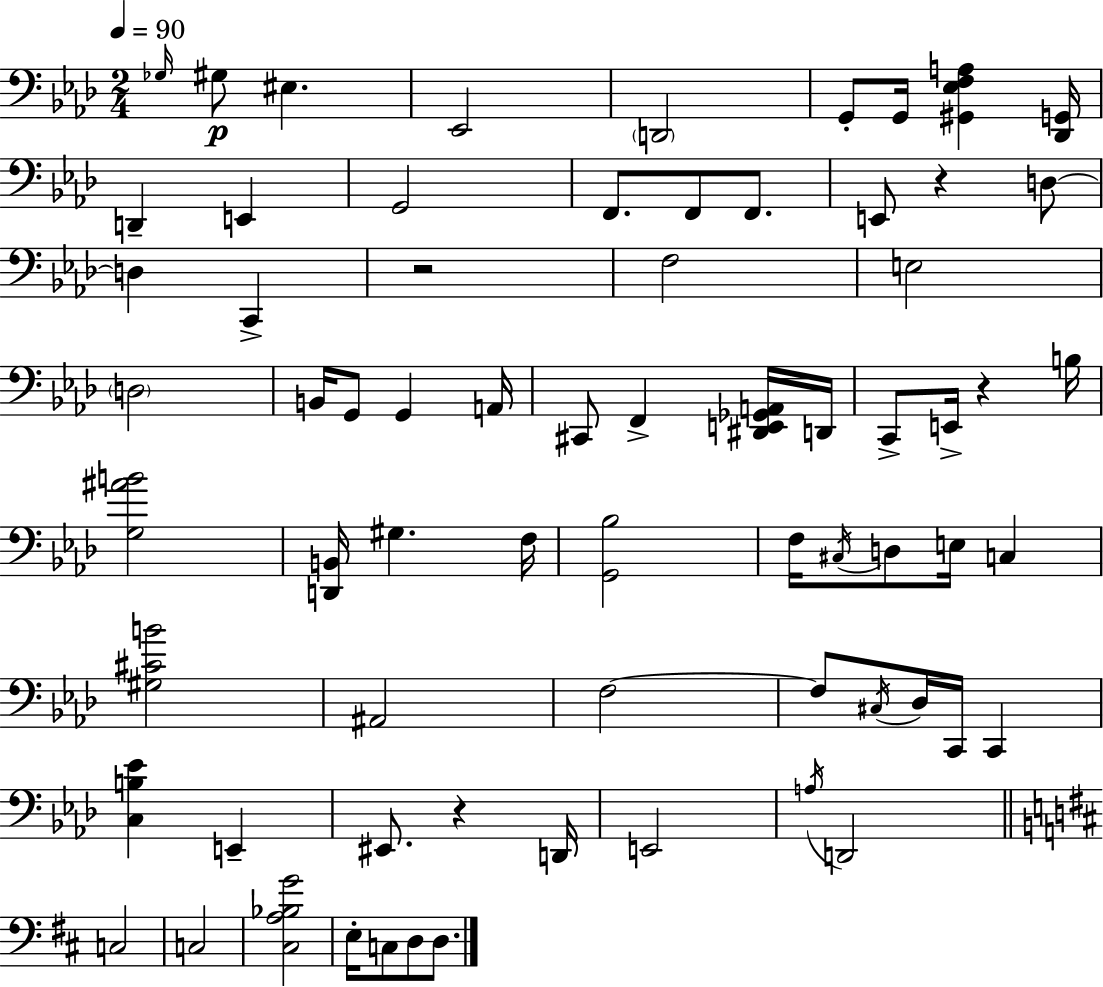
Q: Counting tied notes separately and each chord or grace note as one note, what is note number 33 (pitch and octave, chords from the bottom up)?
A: B3